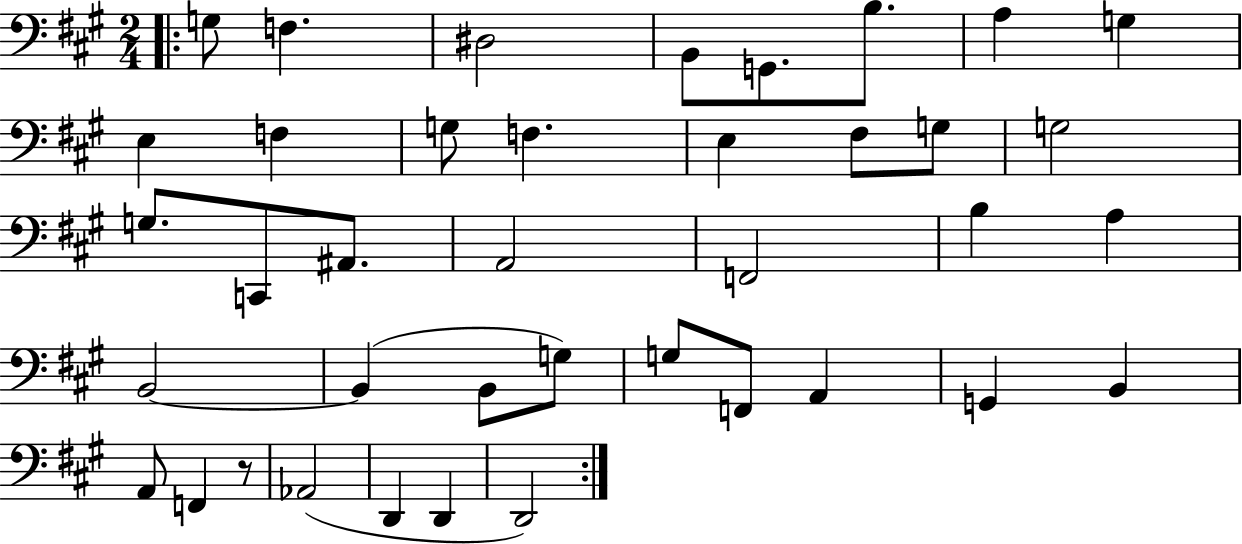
X:1
T:
M:2/4
L:1/8
K:A clef=bass
|: =G, =F,3 | ^D,4 | B,, =G,,3/2 B,3/2 | A,2 =G,2 |
E,2 =F,2 | =G, =F,3 | E,2 F, =G, | =G,4 |
=G,3/2 =C,, ^A,,3/2 | A,,4 | =F,,4 | B,2 A,2 |
B,,4- | (B,,2 B,, =G,) | =G, =F,, A,,2 | =G,,2 B,,2 |
A,, =F,,2 z | (_A,,4 | D,,2 D,,2 | D,,4) :|